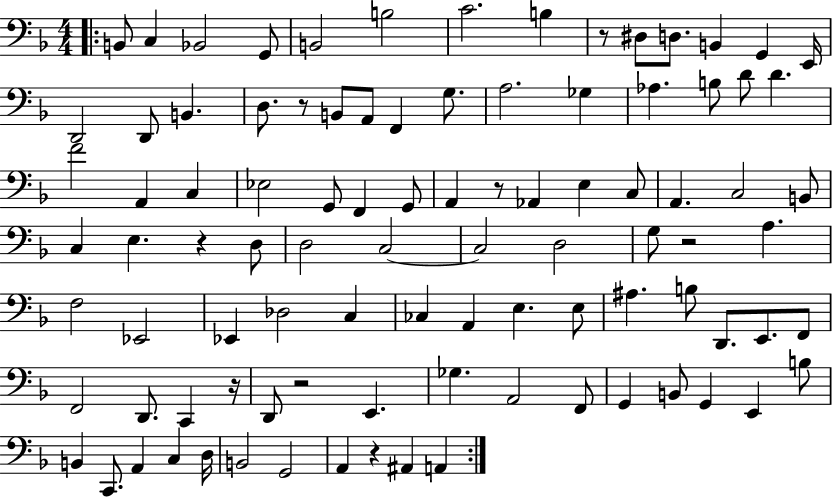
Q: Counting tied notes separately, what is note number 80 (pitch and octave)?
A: A2